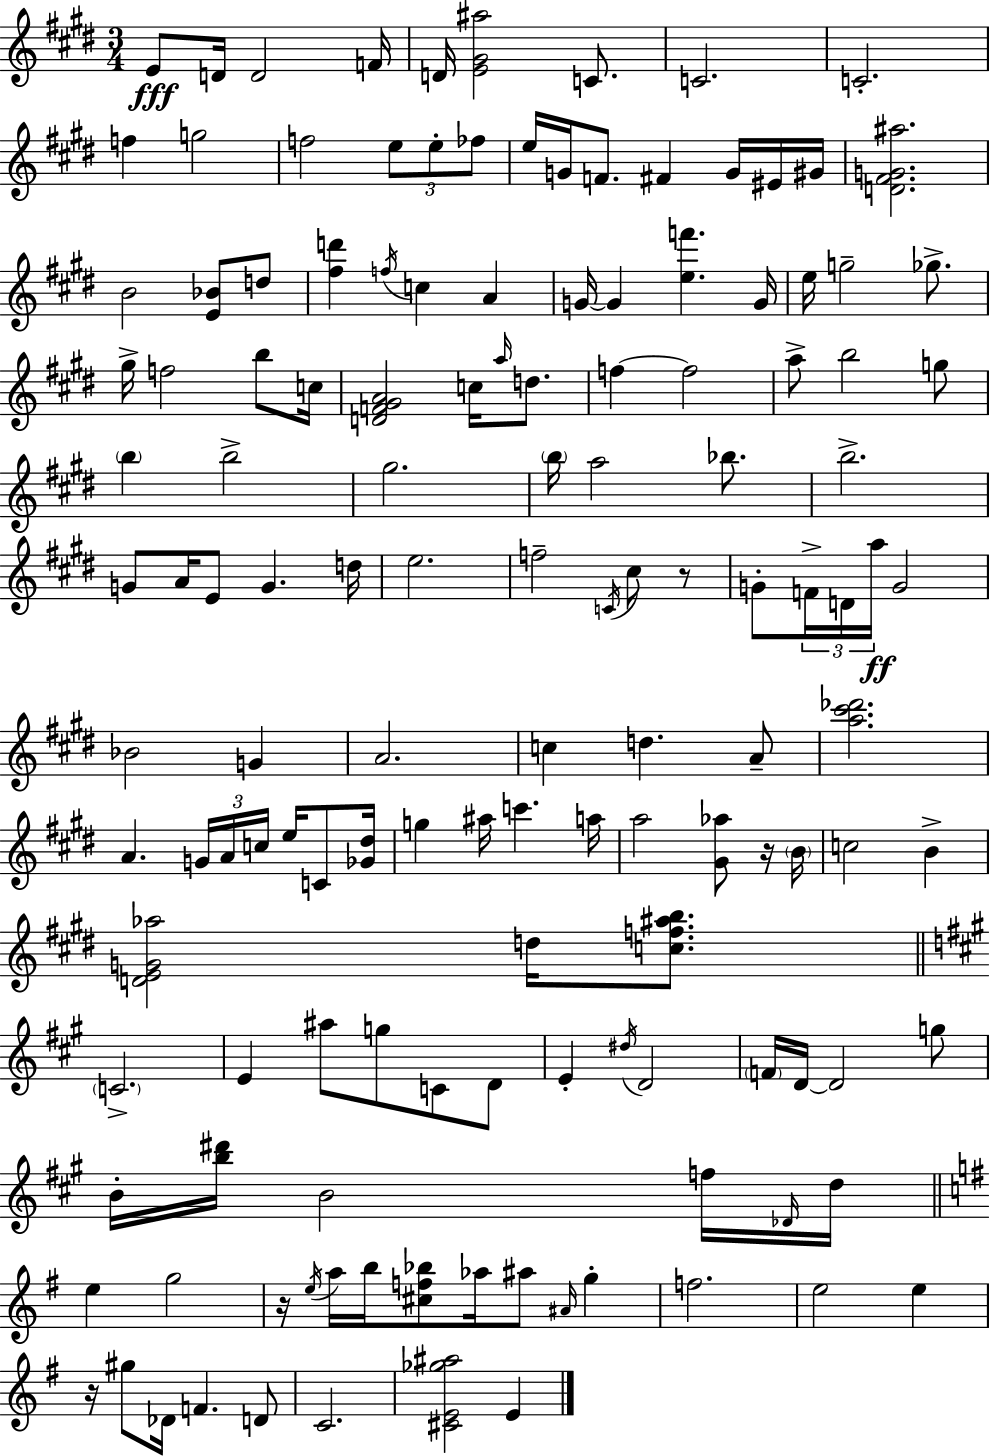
E4/e D4/s D4/h F4/s D4/s [E4,G#4,A#5]/h C4/e. C4/h. C4/h. F5/q G5/h F5/h 3(E5/e E5/e Fb5/e) E5/s G4/s F4/e. F#4/q G4/s E#4/s G#4/s [D4,F#4,G4,A#5]/h. B4/h [E4,Bb4]/e D5/e [F#5,D6]/q {F5/s} C5/q A4/q G4/s G4/q [E5,F6]/q. G4/s E5/s G5/h Gb5/e. G#5/s F5/h B5/e C5/s [D4,F4,G#4,A4]/h C5/s {A5/s} D5/e. F5/q F5/h A5/e B5/h G5/e B5/q B5/h G#5/h. B5/s A5/h Bb5/e. B5/h. G4/e A4/s E4/e G4/q. D5/s E5/h. F5/h {C4/s} C#5/e R/e G4/e 3(F4/s D4/s A5/s) G4/h Bb4/h G4/q A4/h. C5/q D5/q. A4/e [A5,C#6,Db6]/h. A4/q. 3(G4/s A4/s C5/s) E5/s C4/e [Gb4,D#5]/s G5/q A#5/s C6/q. A5/s A5/h [G#4,Ab5]/e R/s B4/s C5/h B4/q [D4,E4,G4,Ab5]/h D5/s [C5,F5,A#5,B5]/e. C4/h. E4/q A#5/e G5/e C4/e D4/e E4/q {D#5/s} D4/h F4/s D4/s D4/h G5/e B4/s [B5,D#6]/s B4/h F5/s {Db4/s} D5/s E5/q G5/h R/s {E5/s} A5/s B5/s [C#5,F5,Bb5]/e Ab5/s A#5/e {A#4/s} G5/q F5/h. E5/h E5/q R/s G#5/e Db4/s F4/q. D4/e C4/h. [C#4,E4,Gb5,A#5]/h E4/q